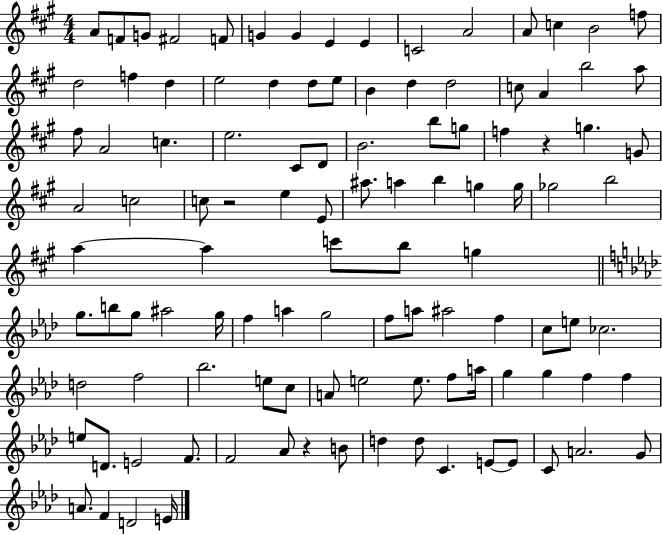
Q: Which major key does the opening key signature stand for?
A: A major